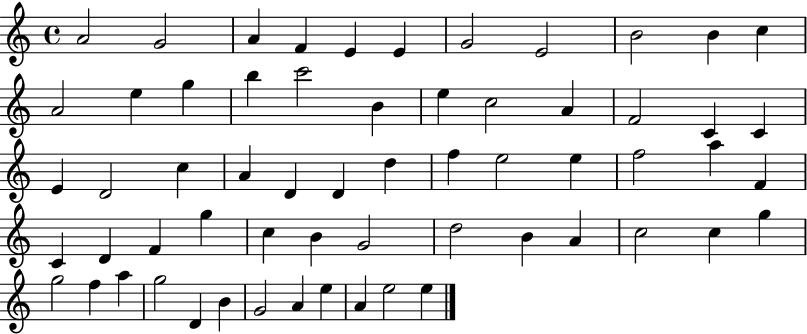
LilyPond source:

{
  \clef treble
  \time 4/4
  \defaultTimeSignature
  \key c \major
  a'2 g'2 | a'4 f'4 e'4 e'4 | g'2 e'2 | b'2 b'4 c''4 | \break a'2 e''4 g''4 | b''4 c'''2 b'4 | e''4 c''2 a'4 | f'2 c'4 c'4 | \break e'4 d'2 c''4 | a'4 d'4 d'4 d''4 | f''4 e''2 e''4 | f''2 a''4 f'4 | \break c'4 d'4 f'4 g''4 | c''4 b'4 g'2 | d''2 b'4 a'4 | c''2 c''4 g''4 | \break g''2 f''4 a''4 | g''2 d'4 b'4 | g'2 a'4 e''4 | a'4 e''2 e''4 | \break \bar "|."
}